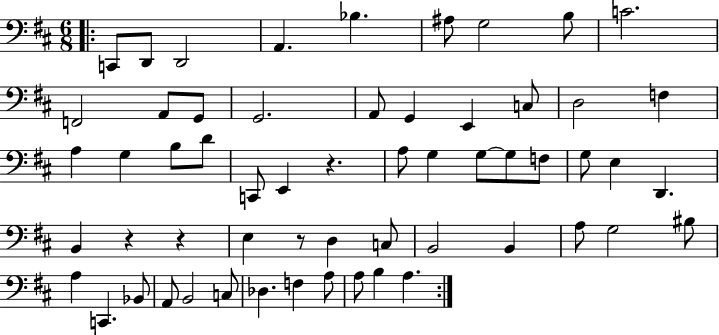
X:1
T:
M:6/8
L:1/8
K:D clef=bass
|: =C,, D,, D,,4 | A,,3 _B,3 | ^A, G,4 B, | =C6 |
=F,,4 A,, G,, | G,,6 | A,, G,,2 E,,2 =C, | D,4 =F,2 |
A,2 G,2 B, D | =C,, E,,2 z3 | A, G,2 G,- G, =F, | G, E,2 D,,3 |
B,,2 z2 z2 | E,2 z D,2 =C, | B,,4 B,,2 | A, G,4 ^B, |
A,2 =C,,3 _B,, | A,, B,,4 =C, | _D,3 =F,2 A, | A, B,2 A,3 :|